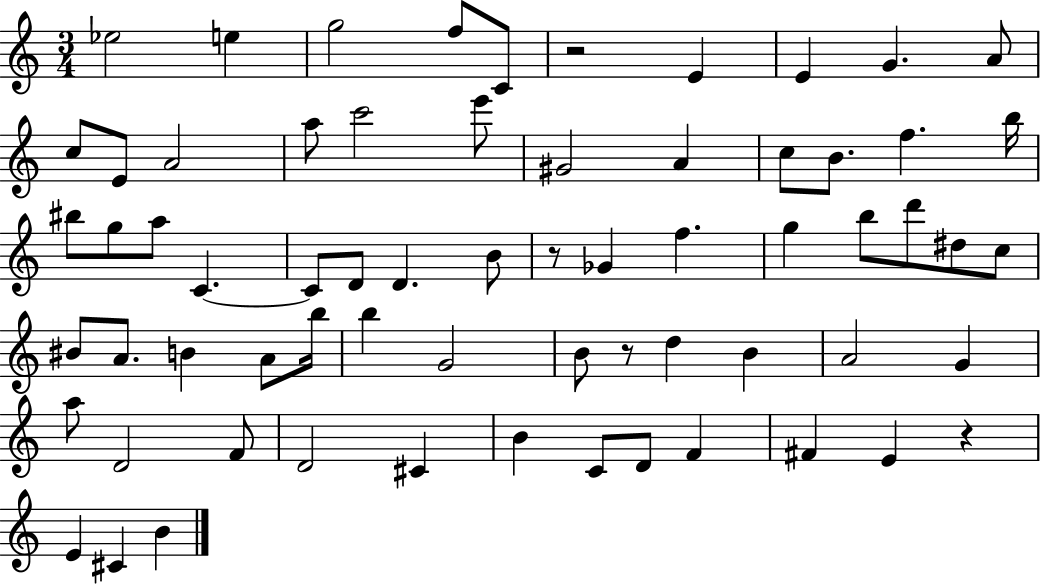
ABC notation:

X:1
T:
M:3/4
L:1/8
K:C
_e4 =e2 | g4 f C | z4 E2 | E2 G3 A |
c E A4 | a c'4 e' | ^G4 A2 | c B3/2 f3 b/2 |
^b g a C3- | C D D3 B | z _G2 f3 | g2 b d' ^d c |
^B A3/2 =B2 A =b/2 | b2 G4 | B z d2 B2 | A4 G2 |
a D4 F | D4 ^C2 | B2 C D F2 | ^F2 E2 z2 |
E2 ^C2 B2 |]